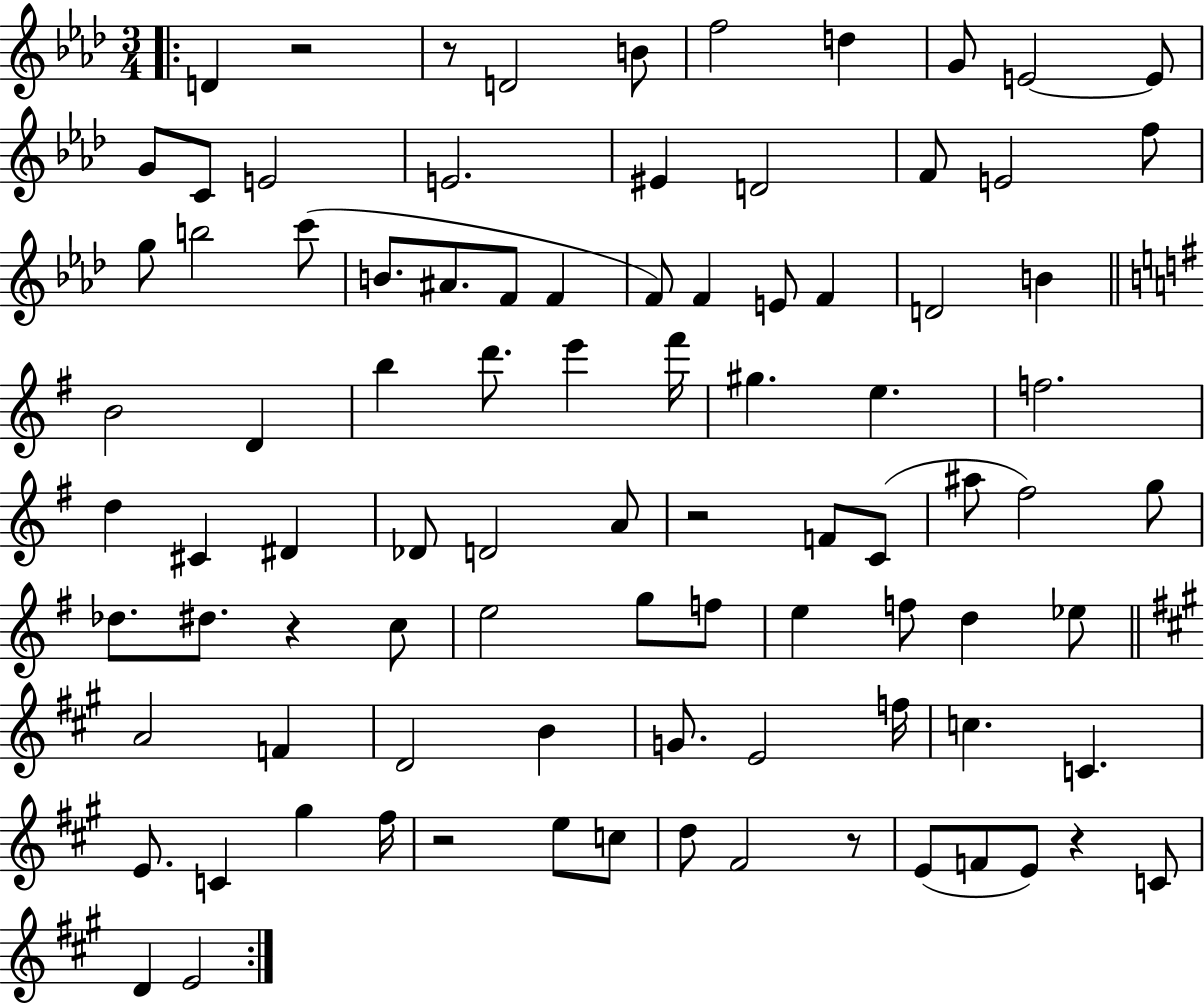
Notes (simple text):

D4/q R/h R/e D4/h B4/e F5/h D5/q G4/e E4/h E4/e G4/e C4/e E4/h E4/h. E#4/q D4/h F4/e E4/h F5/e G5/e B5/h C6/e B4/e. A#4/e. F4/e F4/q F4/e F4/q E4/e F4/q D4/h B4/q B4/h D4/q B5/q D6/e. E6/q F#6/s G#5/q. E5/q. F5/h. D5/q C#4/q D#4/q Db4/e D4/h A4/e R/h F4/e C4/e A#5/e F#5/h G5/e Db5/e. D#5/e. R/q C5/e E5/h G5/e F5/e E5/q F5/e D5/q Eb5/e A4/h F4/q D4/h B4/q G4/e. E4/h F5/s C5/q. C4/q. E4/e. C4/q G#5/q F#5/s R/h E5/e C5/e D5/e F#4/h R/e E4/e F4/e E4/e R/q C4/e D4/q E4/h